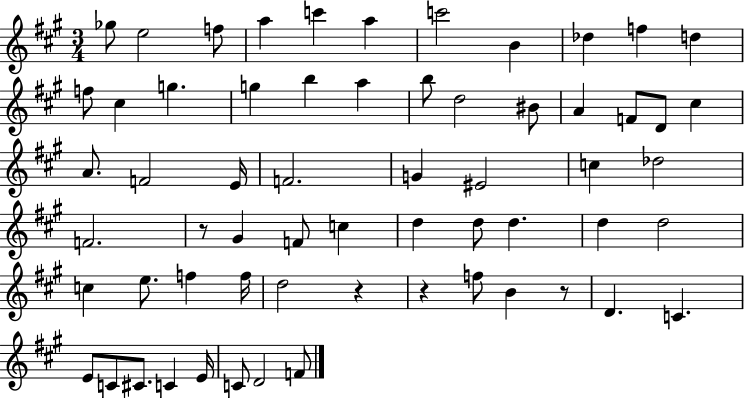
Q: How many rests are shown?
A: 4